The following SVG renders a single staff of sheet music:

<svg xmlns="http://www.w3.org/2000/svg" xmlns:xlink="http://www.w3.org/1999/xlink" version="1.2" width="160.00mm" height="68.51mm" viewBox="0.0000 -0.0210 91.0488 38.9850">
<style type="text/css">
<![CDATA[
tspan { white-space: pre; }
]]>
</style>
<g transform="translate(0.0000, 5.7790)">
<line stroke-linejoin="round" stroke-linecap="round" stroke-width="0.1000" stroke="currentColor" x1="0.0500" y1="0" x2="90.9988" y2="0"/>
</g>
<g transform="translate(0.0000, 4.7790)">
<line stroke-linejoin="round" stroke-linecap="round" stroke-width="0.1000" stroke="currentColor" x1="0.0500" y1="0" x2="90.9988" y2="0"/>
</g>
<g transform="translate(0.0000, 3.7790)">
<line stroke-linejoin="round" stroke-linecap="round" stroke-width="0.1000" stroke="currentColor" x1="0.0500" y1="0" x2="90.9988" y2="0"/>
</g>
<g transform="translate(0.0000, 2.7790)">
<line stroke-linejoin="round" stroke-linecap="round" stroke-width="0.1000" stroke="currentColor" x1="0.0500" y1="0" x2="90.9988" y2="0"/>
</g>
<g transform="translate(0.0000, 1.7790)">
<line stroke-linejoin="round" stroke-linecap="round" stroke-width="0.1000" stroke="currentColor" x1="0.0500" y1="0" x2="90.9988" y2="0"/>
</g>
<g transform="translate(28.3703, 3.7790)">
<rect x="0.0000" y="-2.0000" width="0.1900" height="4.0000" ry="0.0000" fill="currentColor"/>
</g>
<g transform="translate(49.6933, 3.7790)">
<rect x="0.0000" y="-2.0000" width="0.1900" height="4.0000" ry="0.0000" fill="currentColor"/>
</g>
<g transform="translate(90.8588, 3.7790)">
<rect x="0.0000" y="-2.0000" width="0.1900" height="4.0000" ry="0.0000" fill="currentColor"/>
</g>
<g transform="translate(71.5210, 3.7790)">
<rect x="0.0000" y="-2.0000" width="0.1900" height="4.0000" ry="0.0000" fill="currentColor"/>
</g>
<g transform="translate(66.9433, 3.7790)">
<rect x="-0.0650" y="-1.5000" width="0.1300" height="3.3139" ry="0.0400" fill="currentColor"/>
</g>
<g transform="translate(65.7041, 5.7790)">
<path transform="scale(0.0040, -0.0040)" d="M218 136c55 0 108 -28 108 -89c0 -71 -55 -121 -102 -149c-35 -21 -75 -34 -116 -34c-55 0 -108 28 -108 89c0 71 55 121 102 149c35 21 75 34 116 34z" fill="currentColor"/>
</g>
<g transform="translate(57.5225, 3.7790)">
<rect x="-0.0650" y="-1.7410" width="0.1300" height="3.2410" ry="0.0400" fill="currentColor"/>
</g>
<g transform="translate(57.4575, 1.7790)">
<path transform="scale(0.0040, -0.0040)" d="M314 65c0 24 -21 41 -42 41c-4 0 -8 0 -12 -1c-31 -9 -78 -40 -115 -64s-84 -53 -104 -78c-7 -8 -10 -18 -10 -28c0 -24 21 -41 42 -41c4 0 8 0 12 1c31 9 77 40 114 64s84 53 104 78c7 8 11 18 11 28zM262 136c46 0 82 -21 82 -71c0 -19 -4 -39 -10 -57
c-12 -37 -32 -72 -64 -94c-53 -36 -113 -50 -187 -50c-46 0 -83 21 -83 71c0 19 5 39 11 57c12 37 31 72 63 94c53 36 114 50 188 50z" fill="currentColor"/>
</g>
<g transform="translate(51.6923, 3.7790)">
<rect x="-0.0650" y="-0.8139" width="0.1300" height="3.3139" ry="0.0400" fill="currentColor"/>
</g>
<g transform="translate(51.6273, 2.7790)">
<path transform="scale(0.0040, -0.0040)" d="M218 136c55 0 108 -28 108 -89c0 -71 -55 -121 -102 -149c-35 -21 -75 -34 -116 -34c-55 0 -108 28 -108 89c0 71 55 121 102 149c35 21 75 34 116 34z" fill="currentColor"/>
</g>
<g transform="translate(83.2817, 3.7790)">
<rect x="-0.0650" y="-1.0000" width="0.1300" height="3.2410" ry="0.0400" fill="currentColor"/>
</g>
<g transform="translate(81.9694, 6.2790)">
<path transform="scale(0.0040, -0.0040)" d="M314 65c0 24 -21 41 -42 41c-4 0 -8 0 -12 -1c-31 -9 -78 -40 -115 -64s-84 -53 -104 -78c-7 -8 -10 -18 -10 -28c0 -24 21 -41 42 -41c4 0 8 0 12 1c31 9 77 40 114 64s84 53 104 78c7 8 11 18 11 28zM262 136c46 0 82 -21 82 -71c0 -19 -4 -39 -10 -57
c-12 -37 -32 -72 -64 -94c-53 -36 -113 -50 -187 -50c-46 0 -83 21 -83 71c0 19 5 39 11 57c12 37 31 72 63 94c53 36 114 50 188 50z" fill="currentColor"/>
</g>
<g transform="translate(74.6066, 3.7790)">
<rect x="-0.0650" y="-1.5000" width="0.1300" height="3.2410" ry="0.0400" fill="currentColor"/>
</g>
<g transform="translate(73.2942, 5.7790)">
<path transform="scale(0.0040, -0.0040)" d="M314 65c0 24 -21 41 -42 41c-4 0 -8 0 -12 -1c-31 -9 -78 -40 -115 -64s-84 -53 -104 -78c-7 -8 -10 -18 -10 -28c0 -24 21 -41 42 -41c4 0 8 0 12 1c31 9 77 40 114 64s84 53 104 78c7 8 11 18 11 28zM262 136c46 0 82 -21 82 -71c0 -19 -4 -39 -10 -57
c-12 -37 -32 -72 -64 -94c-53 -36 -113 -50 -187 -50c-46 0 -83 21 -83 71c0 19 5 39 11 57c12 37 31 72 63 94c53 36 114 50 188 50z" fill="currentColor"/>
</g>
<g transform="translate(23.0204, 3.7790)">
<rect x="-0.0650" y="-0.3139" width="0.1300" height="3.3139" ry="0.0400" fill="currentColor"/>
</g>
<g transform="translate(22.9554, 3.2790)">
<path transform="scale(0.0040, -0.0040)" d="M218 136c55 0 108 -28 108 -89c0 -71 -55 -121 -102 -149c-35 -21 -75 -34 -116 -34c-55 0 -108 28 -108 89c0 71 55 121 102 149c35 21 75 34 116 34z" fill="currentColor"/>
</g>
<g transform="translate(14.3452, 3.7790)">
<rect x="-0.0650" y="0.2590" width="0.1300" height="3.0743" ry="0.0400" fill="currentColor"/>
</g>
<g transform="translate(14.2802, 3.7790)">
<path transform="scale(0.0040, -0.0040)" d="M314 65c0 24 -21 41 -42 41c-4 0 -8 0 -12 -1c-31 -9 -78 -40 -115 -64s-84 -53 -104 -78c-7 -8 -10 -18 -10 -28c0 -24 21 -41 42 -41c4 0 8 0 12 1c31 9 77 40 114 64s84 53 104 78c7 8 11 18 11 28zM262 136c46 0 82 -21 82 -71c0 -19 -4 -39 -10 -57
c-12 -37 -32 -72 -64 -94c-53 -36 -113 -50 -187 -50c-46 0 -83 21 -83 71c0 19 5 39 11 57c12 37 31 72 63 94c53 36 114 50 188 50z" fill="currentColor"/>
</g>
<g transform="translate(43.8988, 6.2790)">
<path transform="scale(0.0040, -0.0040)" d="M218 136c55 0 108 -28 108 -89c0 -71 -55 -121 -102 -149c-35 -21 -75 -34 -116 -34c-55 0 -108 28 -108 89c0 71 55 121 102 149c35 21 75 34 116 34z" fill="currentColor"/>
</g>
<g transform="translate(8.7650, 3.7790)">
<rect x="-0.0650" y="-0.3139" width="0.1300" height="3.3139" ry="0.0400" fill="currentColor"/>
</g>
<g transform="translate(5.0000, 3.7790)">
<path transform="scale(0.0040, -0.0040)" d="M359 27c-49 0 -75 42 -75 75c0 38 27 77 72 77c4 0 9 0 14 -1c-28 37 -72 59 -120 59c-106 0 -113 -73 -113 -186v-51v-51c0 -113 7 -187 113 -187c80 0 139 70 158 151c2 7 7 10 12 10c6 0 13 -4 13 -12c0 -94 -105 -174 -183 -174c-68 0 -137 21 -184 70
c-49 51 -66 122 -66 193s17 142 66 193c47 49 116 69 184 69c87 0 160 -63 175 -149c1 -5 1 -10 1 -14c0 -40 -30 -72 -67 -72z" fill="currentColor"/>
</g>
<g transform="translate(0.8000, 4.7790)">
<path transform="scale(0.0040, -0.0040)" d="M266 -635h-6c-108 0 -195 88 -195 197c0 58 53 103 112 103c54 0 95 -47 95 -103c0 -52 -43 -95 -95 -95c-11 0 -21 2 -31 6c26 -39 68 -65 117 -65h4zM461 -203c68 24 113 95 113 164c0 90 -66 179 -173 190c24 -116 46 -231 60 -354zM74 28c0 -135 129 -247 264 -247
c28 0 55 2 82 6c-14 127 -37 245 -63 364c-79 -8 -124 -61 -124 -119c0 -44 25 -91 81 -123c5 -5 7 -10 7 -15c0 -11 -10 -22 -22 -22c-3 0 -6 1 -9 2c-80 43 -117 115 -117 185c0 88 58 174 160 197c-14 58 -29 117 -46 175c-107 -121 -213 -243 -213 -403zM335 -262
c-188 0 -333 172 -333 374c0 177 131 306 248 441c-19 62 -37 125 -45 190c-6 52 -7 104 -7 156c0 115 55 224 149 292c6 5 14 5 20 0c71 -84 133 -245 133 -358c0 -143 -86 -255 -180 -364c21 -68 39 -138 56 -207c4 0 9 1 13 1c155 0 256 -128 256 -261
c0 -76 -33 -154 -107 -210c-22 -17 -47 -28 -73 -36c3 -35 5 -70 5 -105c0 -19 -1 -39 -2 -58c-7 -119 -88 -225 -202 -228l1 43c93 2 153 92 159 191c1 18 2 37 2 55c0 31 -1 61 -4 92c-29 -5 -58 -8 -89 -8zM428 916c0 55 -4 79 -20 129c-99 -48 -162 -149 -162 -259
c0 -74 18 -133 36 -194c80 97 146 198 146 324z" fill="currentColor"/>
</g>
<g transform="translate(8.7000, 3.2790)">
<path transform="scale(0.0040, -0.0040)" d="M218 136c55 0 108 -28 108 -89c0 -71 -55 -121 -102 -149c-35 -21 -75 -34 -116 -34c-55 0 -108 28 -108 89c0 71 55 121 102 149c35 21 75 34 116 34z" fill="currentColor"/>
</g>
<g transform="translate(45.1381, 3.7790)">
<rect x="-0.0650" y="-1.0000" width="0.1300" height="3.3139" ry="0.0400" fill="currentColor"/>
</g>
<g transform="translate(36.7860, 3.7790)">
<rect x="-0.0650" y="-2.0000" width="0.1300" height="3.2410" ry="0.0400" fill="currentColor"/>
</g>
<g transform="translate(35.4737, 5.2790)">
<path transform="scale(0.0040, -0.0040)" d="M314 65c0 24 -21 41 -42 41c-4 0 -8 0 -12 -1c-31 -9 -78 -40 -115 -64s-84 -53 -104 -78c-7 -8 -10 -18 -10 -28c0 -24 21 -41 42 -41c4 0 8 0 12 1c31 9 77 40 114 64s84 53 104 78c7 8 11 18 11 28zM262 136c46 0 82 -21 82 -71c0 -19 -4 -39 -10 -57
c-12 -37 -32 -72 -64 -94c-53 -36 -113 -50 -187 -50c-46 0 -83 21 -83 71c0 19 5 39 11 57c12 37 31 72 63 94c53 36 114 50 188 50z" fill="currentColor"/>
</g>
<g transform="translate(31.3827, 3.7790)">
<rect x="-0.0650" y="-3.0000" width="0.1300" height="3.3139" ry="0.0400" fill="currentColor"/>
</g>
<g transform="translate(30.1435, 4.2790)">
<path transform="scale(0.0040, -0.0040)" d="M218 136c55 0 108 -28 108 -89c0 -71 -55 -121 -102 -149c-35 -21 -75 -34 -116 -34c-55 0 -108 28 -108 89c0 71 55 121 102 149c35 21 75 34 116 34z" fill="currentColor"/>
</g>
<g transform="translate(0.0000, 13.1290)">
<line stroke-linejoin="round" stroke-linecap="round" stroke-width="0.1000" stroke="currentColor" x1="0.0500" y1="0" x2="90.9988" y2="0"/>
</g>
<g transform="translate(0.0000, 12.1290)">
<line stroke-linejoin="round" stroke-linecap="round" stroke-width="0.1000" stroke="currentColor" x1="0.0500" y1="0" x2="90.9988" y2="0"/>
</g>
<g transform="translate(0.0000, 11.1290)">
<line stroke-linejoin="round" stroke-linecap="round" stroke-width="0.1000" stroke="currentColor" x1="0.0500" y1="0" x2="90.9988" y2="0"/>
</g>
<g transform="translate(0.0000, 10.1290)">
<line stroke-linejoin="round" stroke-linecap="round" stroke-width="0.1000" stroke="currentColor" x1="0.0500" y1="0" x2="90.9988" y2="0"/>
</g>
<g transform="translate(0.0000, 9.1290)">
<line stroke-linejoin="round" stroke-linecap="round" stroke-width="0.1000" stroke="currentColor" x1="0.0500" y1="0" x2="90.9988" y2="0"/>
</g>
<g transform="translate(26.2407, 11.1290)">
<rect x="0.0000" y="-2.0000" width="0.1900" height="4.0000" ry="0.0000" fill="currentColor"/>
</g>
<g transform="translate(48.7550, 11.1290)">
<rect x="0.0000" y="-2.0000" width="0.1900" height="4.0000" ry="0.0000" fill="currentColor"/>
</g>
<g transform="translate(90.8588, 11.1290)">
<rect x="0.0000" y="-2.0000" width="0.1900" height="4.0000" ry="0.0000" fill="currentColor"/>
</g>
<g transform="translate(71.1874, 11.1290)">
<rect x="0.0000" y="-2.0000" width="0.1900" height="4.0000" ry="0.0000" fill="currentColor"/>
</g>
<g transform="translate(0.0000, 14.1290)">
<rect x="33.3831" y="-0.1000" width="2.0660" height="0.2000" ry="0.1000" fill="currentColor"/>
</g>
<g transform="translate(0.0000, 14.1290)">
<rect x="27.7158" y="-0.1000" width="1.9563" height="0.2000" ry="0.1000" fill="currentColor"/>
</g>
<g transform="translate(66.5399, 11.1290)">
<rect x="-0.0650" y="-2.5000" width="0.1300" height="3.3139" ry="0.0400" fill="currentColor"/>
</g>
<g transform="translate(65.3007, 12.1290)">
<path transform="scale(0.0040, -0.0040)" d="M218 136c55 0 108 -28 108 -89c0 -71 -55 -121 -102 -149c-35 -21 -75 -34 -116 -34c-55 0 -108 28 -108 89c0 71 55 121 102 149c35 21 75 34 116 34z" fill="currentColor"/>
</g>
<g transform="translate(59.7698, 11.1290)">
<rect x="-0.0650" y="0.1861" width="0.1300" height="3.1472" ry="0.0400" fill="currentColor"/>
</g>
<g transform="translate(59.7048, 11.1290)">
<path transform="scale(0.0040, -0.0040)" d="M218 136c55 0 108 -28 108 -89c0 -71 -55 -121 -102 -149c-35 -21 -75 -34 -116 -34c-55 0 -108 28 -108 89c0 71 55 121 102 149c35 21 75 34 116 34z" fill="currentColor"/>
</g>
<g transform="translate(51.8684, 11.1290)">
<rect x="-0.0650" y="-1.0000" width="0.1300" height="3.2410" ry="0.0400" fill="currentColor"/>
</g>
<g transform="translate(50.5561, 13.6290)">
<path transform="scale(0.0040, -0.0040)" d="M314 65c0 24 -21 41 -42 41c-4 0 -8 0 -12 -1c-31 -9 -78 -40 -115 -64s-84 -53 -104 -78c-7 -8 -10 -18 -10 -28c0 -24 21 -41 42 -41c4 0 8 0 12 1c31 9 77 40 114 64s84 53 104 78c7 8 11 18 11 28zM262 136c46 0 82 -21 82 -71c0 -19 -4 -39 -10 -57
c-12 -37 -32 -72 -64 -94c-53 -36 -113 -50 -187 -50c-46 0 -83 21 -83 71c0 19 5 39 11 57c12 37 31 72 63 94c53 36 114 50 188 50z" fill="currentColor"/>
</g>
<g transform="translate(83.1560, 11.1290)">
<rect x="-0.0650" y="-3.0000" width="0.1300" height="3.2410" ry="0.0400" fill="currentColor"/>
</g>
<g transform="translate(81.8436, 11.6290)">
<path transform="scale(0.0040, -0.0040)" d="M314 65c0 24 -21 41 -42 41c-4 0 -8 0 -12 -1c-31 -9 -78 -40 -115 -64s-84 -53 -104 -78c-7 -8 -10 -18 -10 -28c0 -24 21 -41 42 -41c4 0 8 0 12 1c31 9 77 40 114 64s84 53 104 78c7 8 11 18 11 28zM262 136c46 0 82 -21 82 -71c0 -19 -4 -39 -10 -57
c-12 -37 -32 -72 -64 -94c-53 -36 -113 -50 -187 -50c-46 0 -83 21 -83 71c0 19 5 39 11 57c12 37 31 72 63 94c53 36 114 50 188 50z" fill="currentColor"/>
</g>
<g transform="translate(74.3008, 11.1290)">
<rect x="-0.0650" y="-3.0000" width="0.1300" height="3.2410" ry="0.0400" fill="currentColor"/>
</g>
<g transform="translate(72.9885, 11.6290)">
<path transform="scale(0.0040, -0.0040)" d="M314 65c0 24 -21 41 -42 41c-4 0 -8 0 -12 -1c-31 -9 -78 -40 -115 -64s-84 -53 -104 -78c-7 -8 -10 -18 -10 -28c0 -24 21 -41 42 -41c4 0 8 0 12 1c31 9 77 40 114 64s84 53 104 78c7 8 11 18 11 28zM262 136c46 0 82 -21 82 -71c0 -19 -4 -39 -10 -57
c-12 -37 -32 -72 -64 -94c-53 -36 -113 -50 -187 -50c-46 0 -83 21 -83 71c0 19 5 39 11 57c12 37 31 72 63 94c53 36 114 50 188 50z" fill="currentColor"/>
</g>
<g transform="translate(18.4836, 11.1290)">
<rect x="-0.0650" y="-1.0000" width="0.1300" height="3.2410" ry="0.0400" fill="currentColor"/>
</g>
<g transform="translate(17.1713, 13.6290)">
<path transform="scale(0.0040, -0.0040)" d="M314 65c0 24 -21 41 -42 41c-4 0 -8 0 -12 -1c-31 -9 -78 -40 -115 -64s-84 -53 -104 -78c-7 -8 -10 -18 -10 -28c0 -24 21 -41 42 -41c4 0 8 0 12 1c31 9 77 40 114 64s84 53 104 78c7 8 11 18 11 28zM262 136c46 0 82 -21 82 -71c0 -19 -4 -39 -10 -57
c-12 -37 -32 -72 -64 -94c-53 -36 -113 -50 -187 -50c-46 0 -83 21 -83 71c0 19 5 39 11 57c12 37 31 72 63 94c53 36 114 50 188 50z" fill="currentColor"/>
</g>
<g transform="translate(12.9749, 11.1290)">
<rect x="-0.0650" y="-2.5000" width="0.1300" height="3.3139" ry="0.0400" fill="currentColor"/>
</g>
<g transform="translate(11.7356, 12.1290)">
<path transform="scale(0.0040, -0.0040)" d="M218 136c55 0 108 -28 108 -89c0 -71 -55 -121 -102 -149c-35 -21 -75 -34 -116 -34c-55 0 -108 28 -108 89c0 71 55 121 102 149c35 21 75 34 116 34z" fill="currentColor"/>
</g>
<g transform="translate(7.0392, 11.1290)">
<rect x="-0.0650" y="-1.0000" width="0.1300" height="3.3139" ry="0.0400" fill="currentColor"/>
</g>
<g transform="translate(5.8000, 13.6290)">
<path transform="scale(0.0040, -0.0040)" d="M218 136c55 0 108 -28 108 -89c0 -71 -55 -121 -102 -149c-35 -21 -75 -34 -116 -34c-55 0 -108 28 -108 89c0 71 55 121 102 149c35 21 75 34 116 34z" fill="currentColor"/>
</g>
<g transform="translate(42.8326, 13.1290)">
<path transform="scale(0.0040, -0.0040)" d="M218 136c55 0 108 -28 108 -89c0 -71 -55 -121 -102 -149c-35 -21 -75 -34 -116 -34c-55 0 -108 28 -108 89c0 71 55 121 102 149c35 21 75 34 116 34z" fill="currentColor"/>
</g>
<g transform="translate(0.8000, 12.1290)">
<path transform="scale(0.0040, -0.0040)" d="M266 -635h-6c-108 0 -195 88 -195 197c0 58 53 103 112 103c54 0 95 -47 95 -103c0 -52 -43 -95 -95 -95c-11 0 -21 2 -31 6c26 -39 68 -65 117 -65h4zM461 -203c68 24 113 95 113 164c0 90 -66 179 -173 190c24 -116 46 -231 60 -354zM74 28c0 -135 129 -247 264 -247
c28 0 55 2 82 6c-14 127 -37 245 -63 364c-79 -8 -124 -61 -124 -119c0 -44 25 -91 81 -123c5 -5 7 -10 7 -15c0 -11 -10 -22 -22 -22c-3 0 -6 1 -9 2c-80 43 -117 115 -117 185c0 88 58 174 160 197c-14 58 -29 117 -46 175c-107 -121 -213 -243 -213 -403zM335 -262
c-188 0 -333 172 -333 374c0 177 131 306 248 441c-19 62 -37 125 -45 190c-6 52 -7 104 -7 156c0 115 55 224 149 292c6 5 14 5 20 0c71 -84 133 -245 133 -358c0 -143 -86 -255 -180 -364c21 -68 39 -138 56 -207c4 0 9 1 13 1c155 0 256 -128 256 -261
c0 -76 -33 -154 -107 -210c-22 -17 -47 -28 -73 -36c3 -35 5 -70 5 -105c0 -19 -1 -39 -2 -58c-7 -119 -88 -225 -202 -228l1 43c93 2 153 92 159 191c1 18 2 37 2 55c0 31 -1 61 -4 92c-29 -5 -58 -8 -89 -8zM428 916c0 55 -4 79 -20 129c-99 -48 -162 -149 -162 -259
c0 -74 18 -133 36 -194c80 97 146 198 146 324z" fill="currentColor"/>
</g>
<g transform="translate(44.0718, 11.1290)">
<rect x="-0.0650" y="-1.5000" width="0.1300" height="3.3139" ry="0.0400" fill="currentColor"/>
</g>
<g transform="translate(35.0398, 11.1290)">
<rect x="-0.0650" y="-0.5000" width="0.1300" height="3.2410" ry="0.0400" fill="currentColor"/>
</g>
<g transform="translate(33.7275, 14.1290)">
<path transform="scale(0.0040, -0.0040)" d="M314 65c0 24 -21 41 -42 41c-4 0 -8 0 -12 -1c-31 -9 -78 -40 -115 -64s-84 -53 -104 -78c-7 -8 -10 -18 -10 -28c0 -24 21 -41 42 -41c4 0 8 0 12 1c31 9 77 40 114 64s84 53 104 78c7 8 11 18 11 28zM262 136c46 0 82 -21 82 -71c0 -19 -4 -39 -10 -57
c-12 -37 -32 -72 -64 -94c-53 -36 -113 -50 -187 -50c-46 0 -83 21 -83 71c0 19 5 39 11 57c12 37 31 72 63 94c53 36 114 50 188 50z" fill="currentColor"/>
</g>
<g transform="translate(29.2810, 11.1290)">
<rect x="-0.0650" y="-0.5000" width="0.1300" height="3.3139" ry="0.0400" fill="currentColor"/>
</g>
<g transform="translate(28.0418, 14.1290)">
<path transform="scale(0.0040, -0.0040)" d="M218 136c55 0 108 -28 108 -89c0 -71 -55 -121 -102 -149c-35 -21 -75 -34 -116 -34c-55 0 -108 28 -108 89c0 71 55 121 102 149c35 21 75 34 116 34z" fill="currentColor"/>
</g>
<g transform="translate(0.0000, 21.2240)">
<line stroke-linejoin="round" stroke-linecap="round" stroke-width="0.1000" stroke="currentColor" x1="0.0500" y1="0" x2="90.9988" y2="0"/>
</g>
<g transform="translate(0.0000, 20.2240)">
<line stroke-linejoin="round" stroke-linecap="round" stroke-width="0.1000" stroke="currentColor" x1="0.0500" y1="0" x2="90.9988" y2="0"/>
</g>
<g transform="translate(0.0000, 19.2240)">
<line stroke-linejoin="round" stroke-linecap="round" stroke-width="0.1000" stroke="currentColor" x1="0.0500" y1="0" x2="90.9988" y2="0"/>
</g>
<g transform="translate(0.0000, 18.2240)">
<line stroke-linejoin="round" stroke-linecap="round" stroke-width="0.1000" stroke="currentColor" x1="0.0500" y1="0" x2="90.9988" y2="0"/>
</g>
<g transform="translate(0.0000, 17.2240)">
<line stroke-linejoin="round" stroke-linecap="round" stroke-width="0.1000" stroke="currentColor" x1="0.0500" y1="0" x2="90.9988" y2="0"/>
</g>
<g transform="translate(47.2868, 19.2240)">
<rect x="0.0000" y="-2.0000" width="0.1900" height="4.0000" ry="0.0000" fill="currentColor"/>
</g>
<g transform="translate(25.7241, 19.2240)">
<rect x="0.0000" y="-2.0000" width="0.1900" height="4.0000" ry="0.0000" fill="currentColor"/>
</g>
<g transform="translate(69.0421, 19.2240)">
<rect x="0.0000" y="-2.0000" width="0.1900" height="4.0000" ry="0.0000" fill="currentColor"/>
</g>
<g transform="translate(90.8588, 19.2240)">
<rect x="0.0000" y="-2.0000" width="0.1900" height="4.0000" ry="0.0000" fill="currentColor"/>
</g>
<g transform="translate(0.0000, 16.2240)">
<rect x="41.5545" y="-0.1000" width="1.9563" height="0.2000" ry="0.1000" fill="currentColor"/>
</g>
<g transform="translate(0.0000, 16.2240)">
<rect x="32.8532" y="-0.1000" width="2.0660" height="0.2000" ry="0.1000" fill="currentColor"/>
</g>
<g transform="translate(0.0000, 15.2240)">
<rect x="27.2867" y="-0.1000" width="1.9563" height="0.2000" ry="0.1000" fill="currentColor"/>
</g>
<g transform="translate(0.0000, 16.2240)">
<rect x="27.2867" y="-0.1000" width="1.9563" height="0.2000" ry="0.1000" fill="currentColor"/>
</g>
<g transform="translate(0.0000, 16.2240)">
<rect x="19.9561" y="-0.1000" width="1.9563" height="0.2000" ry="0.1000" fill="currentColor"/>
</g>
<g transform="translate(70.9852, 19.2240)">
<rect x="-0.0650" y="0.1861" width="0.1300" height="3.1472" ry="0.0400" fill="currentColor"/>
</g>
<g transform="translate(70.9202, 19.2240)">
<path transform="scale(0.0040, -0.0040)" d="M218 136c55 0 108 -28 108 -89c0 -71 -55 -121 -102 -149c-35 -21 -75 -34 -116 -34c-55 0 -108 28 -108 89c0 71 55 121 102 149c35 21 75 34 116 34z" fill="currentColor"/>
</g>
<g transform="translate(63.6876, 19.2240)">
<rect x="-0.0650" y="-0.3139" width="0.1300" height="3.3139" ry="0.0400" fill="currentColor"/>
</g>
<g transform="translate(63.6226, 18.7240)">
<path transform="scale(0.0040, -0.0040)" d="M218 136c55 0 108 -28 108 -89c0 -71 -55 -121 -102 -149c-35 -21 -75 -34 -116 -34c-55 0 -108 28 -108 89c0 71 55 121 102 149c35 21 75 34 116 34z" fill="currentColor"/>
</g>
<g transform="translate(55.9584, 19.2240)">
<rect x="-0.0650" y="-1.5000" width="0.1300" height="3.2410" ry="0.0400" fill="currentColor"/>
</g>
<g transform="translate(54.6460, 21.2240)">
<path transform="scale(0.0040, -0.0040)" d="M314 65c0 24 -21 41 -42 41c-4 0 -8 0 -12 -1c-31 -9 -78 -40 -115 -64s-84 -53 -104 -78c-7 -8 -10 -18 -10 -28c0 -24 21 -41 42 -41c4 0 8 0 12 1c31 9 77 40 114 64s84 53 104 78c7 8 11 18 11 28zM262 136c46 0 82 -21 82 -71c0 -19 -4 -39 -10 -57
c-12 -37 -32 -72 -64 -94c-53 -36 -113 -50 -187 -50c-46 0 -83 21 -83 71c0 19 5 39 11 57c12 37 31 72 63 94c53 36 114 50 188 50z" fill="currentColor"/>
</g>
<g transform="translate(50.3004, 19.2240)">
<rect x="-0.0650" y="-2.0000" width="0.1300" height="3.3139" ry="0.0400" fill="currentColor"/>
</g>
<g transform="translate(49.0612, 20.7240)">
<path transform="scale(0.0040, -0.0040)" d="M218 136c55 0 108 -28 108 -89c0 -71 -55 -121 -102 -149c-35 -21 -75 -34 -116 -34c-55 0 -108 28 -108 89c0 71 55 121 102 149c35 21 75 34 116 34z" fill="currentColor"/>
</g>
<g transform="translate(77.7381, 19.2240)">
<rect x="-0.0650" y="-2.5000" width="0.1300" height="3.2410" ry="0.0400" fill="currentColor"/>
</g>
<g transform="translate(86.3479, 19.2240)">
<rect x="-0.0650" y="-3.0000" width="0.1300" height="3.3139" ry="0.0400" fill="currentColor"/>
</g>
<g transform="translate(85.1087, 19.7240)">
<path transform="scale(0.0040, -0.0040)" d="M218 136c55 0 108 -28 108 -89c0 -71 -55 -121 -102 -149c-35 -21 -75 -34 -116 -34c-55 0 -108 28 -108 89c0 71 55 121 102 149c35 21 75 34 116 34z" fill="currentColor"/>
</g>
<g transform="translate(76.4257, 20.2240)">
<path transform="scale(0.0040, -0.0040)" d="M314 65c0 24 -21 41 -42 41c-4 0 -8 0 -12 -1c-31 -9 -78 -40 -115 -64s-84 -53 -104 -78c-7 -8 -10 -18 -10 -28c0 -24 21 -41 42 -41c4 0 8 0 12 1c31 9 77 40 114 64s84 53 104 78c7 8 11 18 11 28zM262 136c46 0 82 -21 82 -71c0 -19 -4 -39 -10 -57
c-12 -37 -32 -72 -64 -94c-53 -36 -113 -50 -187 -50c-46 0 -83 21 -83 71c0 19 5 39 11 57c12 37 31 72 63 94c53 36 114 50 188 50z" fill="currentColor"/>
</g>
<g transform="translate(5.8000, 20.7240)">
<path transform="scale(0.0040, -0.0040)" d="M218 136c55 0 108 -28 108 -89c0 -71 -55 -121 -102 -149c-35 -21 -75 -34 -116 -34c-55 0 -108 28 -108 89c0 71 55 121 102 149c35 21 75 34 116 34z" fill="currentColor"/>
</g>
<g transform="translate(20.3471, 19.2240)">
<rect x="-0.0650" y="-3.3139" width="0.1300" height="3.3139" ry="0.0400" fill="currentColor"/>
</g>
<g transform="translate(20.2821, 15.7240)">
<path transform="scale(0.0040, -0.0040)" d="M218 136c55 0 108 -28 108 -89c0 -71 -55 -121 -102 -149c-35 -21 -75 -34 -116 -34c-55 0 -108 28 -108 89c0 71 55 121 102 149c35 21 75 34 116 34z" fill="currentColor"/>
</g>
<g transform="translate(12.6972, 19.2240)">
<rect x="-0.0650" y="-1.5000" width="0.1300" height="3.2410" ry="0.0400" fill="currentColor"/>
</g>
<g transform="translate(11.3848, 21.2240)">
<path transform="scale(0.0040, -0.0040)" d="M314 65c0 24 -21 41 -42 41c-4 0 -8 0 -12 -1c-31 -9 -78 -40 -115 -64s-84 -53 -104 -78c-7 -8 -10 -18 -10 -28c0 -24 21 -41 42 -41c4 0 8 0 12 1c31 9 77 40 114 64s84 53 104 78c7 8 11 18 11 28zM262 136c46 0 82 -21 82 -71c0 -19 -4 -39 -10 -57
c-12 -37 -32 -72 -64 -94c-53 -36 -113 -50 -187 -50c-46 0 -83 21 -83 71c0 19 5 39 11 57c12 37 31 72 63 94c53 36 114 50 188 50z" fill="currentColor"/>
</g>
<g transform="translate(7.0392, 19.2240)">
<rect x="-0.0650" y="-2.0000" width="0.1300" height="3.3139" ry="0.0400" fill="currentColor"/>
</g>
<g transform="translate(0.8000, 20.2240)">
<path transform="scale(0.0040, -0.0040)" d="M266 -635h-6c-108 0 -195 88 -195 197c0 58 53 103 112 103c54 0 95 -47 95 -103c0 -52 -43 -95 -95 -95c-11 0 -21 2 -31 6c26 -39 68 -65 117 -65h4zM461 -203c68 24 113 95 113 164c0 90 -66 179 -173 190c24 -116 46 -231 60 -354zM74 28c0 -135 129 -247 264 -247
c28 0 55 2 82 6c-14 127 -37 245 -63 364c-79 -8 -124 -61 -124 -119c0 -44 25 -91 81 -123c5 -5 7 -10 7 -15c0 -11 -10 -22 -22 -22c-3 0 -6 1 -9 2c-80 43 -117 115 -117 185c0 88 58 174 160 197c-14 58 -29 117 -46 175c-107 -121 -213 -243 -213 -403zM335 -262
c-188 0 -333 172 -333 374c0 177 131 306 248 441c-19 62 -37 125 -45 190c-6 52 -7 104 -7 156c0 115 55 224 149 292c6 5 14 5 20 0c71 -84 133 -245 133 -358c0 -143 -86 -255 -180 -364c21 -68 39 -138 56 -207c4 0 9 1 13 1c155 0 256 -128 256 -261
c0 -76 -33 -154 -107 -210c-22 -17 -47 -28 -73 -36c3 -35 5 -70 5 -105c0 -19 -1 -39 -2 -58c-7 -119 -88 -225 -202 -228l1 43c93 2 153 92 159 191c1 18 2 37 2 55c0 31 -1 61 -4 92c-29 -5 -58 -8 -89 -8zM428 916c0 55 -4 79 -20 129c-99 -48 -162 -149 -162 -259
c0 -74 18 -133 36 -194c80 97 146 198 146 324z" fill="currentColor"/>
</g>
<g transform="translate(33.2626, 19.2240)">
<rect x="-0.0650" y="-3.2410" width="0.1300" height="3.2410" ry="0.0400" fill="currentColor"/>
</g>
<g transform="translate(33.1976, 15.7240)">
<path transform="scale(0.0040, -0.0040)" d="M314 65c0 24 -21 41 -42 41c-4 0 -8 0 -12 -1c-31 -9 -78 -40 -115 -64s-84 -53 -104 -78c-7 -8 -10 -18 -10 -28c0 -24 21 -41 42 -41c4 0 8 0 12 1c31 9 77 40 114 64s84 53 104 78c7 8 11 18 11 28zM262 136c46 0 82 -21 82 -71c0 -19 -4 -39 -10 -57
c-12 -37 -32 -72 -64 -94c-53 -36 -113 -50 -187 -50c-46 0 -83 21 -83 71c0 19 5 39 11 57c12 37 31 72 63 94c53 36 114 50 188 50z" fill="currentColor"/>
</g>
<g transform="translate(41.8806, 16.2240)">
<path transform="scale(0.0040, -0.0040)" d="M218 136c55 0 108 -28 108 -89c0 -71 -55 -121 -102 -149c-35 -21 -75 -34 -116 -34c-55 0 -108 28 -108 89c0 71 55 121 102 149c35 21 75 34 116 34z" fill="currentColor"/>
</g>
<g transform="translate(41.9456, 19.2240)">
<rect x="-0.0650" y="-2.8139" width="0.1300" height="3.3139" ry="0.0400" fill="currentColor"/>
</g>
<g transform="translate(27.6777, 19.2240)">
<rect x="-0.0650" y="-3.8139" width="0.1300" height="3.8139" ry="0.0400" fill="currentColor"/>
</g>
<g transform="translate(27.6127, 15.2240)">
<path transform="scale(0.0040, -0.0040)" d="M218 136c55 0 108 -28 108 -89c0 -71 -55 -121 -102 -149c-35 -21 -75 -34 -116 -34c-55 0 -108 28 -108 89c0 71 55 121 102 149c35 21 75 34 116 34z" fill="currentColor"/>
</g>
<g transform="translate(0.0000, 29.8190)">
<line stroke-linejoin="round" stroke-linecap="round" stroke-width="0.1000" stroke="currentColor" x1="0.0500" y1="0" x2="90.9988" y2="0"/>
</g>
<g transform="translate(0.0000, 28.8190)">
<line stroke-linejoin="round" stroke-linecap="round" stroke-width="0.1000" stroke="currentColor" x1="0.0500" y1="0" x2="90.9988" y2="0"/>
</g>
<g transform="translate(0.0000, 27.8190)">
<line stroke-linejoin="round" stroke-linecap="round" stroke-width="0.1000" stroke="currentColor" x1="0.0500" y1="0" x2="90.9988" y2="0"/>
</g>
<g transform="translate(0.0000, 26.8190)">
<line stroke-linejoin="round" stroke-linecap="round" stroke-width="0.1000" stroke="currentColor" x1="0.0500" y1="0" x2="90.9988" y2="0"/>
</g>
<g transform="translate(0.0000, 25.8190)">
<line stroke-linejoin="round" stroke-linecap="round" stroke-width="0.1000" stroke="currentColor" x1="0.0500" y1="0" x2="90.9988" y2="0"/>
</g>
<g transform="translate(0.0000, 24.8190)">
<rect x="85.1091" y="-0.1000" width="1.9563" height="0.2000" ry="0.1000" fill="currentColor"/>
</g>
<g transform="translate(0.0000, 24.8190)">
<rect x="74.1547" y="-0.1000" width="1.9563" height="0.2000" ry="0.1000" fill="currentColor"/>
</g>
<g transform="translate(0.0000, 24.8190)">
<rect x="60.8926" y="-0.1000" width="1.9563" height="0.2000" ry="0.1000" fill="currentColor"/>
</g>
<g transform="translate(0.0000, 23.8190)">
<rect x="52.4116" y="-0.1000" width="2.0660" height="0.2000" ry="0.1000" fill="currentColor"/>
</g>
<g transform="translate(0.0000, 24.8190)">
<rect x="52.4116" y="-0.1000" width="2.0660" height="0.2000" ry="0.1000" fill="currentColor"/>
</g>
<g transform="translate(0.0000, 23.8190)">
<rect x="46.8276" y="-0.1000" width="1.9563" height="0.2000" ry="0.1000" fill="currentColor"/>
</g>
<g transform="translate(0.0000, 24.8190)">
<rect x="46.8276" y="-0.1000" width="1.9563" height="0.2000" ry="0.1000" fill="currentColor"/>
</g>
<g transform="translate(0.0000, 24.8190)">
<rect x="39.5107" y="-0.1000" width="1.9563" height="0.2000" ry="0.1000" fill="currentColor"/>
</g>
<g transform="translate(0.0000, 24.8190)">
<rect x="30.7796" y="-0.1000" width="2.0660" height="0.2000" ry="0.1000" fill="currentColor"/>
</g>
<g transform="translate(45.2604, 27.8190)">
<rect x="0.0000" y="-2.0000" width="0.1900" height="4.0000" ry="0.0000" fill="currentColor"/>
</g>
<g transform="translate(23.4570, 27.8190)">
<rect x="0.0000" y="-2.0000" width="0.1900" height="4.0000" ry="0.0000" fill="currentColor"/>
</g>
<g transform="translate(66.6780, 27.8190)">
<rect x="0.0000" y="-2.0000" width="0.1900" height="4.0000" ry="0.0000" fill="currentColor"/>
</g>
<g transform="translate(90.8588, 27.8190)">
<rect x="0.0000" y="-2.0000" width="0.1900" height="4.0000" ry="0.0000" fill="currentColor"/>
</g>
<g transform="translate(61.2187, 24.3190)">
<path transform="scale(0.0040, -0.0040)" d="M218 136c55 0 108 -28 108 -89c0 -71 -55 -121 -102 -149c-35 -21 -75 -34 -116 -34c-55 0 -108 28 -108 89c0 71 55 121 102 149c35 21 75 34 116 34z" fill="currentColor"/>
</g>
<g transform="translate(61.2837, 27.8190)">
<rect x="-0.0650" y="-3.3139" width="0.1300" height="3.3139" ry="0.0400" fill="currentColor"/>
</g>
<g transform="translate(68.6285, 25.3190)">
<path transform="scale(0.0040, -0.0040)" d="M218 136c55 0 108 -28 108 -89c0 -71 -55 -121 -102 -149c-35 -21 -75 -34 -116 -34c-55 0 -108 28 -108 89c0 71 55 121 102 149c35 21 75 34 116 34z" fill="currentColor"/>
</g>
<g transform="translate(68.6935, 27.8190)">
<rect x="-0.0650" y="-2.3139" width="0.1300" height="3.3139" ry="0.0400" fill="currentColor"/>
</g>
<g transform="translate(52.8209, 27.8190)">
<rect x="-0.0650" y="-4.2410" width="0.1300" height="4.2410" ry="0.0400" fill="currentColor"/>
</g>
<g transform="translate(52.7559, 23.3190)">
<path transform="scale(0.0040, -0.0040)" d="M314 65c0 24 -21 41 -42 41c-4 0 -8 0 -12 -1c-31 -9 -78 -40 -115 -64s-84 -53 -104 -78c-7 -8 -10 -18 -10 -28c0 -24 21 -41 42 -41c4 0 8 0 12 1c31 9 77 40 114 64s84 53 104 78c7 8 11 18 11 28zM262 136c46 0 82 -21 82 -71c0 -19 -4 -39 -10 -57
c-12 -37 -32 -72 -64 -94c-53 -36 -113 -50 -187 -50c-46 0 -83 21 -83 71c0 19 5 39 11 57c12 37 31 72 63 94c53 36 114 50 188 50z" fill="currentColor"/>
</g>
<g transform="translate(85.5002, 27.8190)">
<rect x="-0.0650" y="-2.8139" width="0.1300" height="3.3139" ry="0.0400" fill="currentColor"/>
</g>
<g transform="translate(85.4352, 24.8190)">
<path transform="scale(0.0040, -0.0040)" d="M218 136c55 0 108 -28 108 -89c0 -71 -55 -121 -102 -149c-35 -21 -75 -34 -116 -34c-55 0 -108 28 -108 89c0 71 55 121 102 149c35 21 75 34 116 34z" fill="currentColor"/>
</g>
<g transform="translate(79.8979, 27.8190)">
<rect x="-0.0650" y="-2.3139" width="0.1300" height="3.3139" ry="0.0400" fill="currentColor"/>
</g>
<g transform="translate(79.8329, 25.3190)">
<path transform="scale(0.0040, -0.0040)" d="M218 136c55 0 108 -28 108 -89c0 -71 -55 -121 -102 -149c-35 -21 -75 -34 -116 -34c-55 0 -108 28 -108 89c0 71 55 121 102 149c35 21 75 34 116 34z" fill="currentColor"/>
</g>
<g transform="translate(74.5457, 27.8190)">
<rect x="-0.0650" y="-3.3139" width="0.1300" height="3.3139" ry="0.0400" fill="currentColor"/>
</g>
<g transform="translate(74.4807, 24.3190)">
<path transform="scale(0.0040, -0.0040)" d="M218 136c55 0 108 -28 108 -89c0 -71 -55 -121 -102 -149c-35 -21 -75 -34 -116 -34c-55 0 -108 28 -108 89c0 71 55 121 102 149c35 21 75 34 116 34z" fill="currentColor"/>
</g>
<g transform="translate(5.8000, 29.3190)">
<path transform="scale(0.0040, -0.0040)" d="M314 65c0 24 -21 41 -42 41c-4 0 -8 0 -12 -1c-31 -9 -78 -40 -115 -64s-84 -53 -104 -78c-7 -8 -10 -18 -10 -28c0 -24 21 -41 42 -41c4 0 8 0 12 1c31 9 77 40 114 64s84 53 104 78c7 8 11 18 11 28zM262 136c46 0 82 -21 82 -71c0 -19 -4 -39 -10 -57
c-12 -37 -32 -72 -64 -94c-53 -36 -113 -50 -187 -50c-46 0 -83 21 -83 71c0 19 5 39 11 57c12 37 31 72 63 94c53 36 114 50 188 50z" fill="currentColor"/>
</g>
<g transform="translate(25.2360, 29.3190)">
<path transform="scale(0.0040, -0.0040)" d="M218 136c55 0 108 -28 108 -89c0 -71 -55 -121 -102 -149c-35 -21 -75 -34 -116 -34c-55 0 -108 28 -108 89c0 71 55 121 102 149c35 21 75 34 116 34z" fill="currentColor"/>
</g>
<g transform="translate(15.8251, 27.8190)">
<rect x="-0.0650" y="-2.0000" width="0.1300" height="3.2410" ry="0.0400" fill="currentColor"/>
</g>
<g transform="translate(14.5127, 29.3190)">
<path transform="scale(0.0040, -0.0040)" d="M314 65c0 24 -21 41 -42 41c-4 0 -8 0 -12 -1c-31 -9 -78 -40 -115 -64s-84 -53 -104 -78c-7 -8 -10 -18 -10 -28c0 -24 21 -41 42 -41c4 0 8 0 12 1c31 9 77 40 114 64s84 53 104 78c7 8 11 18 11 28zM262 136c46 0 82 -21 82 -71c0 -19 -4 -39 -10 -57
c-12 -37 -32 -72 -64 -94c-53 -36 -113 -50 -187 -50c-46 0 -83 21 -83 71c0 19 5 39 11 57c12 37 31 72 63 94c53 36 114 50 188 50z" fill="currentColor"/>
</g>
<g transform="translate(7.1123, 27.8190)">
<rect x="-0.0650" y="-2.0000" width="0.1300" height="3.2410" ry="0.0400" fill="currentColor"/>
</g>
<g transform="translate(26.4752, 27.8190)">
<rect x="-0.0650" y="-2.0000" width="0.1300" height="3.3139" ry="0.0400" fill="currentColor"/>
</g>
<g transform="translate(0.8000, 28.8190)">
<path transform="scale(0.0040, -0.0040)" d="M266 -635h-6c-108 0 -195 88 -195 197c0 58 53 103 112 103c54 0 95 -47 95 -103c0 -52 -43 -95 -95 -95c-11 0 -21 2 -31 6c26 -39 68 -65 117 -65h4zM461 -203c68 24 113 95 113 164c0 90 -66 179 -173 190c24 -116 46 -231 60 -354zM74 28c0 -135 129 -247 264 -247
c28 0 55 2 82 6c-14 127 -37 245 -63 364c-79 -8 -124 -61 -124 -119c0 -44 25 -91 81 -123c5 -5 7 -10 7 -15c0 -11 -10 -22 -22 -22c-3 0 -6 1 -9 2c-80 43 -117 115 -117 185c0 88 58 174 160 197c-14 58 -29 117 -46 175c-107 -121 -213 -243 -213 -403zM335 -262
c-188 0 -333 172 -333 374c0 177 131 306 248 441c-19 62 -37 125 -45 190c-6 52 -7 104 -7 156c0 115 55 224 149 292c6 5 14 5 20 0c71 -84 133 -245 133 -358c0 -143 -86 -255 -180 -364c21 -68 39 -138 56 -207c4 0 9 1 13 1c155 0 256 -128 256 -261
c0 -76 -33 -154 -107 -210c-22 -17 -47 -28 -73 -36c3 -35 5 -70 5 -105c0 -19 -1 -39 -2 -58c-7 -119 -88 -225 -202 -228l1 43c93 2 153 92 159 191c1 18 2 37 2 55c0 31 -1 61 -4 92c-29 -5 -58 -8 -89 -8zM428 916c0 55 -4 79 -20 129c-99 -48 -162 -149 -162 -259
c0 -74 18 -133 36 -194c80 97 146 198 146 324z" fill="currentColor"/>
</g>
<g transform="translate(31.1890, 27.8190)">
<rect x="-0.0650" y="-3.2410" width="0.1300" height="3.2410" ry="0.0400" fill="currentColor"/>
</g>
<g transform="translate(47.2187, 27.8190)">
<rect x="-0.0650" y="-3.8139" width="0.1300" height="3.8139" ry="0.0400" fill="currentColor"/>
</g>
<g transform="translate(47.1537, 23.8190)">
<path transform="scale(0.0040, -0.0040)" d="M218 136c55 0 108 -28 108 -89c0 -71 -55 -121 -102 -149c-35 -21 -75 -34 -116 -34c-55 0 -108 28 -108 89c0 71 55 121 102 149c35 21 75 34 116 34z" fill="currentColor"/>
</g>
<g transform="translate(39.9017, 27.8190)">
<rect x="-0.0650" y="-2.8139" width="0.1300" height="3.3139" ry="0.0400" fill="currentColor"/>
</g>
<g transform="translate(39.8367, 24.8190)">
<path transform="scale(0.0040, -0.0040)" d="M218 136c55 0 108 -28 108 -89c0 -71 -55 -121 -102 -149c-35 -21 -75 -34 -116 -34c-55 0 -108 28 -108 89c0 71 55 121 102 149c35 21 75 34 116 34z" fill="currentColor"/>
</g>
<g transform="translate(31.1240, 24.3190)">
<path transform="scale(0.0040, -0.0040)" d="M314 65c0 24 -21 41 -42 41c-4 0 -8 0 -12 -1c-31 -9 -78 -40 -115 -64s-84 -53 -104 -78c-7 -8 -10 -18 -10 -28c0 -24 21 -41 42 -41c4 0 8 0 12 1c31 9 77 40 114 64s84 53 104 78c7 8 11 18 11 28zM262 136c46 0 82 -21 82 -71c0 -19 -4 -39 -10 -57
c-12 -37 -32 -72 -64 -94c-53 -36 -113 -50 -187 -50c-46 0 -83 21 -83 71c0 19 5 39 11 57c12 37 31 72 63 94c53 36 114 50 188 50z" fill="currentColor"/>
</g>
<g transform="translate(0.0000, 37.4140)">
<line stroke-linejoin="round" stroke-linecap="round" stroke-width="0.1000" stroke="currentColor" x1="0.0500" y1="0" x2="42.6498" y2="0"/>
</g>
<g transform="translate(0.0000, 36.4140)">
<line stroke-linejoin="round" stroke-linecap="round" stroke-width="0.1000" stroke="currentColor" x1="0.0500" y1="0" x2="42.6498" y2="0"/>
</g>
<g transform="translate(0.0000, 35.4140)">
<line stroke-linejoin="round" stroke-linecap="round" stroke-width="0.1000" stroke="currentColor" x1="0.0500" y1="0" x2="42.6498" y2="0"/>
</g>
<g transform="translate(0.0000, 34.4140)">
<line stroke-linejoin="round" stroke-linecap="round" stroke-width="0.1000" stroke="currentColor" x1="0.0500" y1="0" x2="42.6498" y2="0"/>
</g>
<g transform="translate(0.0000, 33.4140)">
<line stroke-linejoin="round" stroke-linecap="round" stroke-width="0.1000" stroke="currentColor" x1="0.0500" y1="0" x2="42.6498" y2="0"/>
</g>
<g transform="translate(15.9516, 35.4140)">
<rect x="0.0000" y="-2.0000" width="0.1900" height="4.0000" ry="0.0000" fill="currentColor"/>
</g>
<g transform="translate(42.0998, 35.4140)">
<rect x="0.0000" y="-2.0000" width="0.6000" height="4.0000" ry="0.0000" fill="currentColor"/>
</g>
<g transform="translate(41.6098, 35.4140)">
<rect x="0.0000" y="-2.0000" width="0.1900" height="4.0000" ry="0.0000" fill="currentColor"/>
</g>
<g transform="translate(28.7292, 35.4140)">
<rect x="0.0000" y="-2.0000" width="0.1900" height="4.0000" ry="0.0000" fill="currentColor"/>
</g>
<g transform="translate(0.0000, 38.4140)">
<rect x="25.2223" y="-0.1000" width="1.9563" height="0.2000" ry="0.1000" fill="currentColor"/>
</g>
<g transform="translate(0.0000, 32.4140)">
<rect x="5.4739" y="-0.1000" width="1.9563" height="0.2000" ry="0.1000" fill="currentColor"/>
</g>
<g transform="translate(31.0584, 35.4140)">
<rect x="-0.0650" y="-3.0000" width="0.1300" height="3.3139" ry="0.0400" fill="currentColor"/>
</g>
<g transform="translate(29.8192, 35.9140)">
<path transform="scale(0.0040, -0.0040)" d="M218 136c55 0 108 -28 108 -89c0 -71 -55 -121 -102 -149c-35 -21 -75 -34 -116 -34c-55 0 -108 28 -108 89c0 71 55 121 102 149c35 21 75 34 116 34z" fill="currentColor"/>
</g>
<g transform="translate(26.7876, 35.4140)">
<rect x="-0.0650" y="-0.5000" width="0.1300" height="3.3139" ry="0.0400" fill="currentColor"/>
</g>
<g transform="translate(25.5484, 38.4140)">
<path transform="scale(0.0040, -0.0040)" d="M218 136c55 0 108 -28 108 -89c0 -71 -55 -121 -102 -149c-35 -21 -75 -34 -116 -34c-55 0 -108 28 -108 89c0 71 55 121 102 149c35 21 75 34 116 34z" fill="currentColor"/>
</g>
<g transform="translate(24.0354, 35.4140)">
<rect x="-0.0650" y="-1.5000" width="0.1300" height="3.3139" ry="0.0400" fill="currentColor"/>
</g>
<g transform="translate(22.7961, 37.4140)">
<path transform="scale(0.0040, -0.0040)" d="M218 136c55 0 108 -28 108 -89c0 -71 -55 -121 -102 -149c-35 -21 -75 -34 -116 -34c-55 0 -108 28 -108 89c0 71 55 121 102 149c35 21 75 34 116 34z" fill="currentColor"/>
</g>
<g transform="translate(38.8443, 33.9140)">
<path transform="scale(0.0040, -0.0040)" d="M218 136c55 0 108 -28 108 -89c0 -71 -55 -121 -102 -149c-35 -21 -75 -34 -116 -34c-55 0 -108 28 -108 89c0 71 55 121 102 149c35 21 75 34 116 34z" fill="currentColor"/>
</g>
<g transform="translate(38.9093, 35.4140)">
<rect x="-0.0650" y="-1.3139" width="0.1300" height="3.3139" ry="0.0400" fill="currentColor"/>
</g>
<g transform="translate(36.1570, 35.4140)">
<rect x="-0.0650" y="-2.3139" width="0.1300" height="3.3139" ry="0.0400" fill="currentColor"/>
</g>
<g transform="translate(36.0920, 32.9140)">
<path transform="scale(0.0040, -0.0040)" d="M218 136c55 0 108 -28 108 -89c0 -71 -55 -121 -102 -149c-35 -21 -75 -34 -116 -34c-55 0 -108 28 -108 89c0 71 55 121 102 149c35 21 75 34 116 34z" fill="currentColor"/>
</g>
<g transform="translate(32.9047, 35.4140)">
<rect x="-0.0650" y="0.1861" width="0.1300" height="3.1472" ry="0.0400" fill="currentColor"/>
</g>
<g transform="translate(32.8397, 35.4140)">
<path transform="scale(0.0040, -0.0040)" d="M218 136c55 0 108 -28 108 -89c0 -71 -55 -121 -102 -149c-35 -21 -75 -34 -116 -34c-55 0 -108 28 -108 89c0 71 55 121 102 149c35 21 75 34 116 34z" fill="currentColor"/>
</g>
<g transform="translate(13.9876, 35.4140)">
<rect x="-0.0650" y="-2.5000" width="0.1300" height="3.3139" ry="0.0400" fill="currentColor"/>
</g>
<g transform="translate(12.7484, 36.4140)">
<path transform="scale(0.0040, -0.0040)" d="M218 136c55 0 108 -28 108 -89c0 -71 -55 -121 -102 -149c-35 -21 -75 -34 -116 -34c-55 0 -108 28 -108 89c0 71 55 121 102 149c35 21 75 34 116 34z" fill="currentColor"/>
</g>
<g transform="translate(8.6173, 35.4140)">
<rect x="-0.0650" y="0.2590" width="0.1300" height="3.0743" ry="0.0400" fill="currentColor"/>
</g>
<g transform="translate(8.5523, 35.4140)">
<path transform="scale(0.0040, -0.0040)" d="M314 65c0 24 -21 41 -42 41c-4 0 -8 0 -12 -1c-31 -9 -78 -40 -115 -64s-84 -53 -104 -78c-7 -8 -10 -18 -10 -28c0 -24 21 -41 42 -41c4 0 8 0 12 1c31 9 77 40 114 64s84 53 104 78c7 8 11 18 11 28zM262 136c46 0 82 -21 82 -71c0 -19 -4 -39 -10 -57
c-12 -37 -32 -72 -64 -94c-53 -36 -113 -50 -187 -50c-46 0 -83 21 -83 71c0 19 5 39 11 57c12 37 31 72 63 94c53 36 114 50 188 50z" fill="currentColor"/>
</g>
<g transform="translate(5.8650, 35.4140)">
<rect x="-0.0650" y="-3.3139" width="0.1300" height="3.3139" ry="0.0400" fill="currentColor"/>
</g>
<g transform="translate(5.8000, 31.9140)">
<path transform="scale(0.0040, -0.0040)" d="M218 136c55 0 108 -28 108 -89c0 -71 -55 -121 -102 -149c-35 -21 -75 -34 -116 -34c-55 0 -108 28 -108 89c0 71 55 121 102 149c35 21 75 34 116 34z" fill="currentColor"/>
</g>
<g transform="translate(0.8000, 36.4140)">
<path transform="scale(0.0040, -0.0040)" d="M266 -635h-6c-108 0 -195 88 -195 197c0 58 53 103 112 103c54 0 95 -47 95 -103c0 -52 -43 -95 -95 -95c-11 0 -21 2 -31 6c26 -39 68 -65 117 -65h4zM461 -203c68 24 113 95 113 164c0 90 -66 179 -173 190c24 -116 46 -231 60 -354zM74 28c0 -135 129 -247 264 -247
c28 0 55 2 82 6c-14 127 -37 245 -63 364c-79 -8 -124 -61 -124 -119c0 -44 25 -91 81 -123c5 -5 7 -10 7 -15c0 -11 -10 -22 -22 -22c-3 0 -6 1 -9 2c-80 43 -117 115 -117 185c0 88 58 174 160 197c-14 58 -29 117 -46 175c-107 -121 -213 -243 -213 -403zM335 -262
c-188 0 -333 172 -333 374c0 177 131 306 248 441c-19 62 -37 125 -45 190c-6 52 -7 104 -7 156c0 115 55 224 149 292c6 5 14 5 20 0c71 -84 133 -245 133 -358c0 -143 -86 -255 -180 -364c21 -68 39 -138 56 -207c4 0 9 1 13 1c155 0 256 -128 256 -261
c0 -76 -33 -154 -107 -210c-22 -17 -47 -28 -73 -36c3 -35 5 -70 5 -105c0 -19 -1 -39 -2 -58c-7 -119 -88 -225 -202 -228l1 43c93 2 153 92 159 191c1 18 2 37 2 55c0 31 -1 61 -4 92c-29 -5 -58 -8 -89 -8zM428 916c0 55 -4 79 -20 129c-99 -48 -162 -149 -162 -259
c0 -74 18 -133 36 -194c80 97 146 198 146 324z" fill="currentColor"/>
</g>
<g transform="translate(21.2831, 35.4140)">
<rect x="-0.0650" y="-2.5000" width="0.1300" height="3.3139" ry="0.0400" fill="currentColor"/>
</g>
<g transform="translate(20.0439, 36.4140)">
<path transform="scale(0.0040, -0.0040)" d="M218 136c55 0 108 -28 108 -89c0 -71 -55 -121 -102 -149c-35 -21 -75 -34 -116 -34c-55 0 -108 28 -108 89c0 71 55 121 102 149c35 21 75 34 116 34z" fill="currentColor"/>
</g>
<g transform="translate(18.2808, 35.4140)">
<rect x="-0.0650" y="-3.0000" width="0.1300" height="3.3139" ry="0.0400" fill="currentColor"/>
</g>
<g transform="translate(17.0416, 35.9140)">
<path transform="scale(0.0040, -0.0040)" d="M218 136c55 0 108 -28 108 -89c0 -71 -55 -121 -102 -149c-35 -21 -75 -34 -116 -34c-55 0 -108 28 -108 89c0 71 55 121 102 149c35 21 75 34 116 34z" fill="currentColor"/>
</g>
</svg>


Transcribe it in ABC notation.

X:1
T:
M:C
L:1/8
K:C
c2 B4 c2 | A2 F4 D2 | d2 f4 E2 | E4 D4 |
D2 G2 D4 | C2 C4 E2 | D4 B2 G2 | A4 A4 |
F2 E4 b2 | c'2 b4 a2 | F2 E4 c2 | B2 G4 A2 |
F4 F4 | F2 b4 a2 | c'2 d'4 b2 | g2 b2 g2 a2 |
b2 B4 G2 | A2 G2 E2 C2 | A2 B2 g2 e2 |]